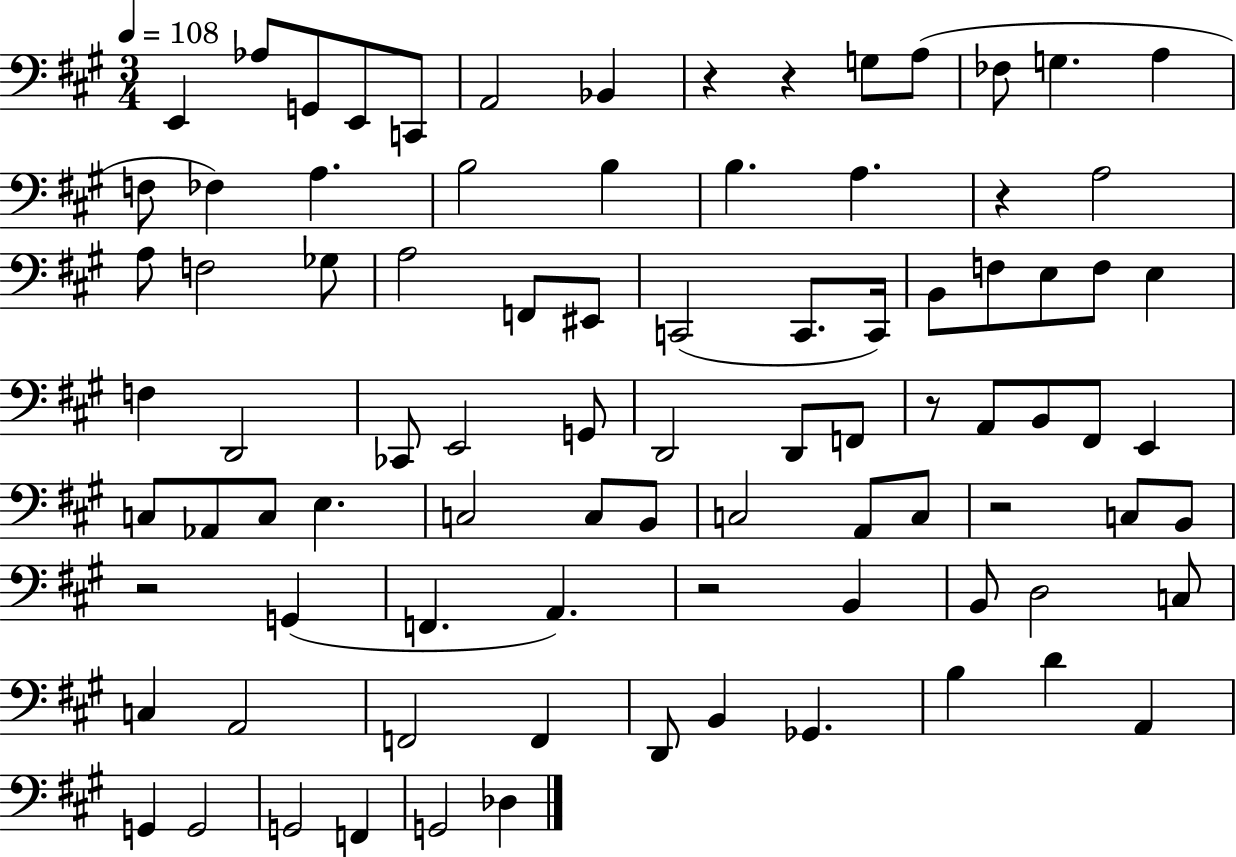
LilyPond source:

{
  \clef bass
  \numericTimeSignature
  \time 3/4
  \key a \major
  \tempo 4 = 108
  e,4 aes8 g,8 e,8 c,8 | a,2 bes,4 | r4 r4 g8 a8( | fes8 g4. a4 | \break f8 fes4) a4. | b2 b4 | b4. a4. | r4 a2 | \break a8 f2 ges8 | a2 f,8 eis,8 | c,2( c,8. c,16) | b,8 f8 e8 f8 e4 | \break f4 d,2 | ces,8 e,2 g,8 | d,2 d,8 f,8 | r8 a,8 b,8 fis,8 e,4 | \break c8 aes,8 c8 e4. | c2 c8 b,8 | c2 a,8 c8 | r2 c8 b,8 | \break r2 g,4( | f,4. a,4.) | r2 b,4 | b,8 d2 c8 | \break c4 a,2 | f,2 f,4 | d,8 b,4 ges,4. | b4 d'4 a,4 | \break g,4 g,2 | g,2 f,4 | g,2 des4 | \bar "|."
}